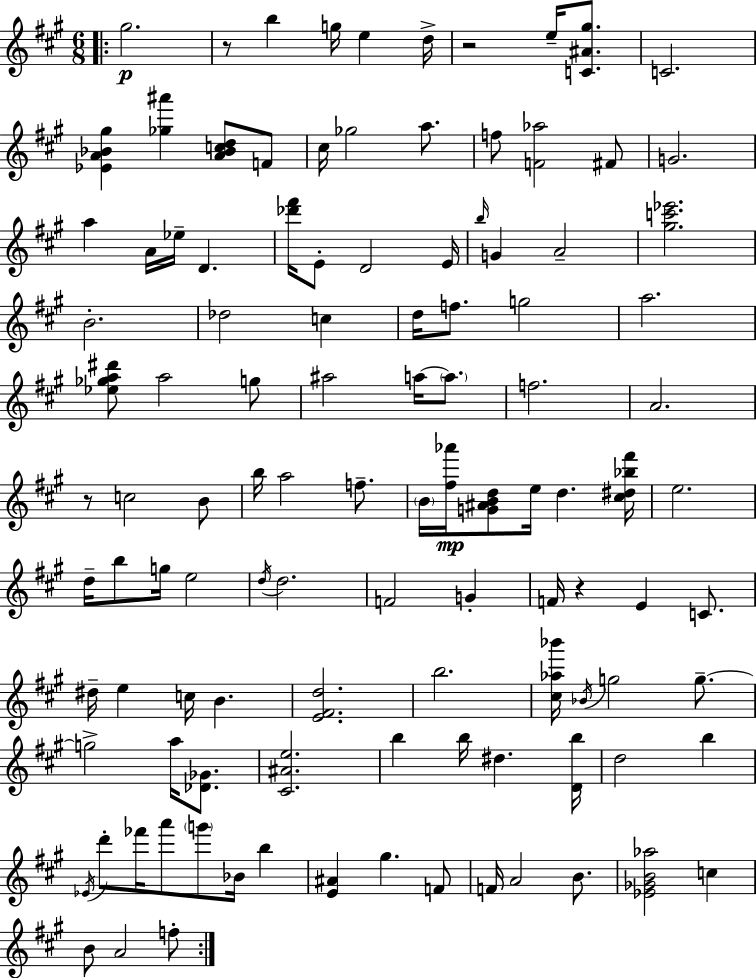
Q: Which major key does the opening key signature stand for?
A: A major